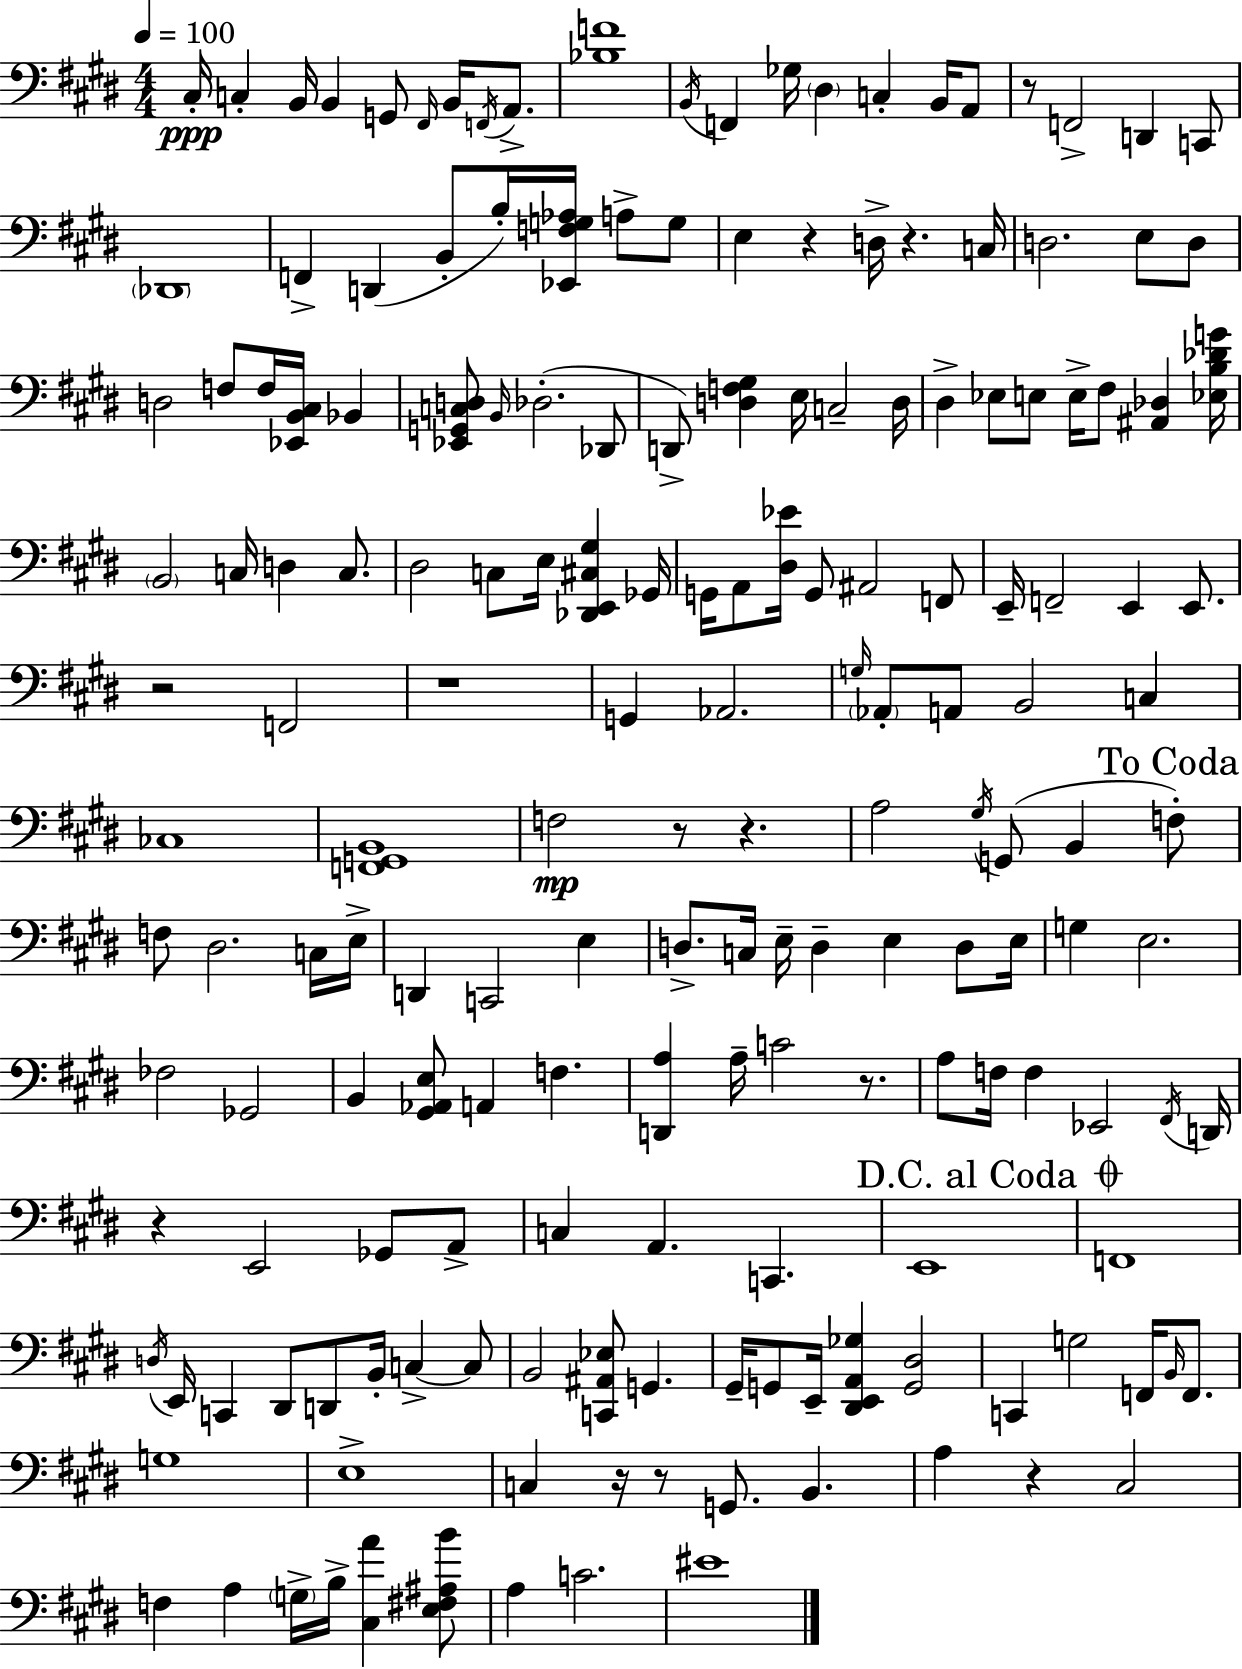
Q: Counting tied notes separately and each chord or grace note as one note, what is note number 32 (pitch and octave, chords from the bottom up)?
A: D3